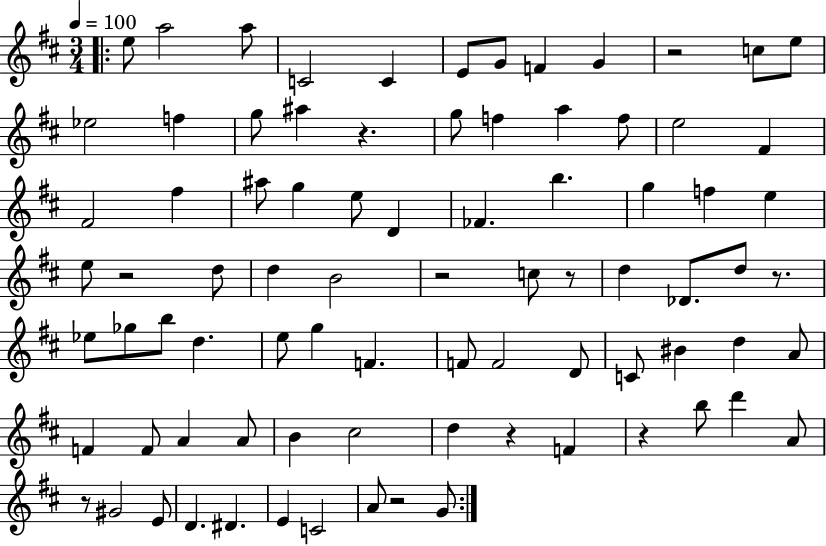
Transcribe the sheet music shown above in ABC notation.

X:1
T:
M:3/4
L:1/8
Q:1/4=100
K:D
|: e a4 a | =C4 =C2 | E G =F2 G2 | z4 =c e |
_e4 =f2 | g ^a2 z3 | g =f2 a2 =f | e4 F2 |
F4 f2 | ^a g2 e D2 | _F3 b3 | g2 =f2 e2 |
e z4 d | d2 B4 | z4 =c z | d2 _D3/2 =d z3/2 |
_e _g b d3 | e g2 =F3 | =F =F4 D | =C ^B2 d2 A |
=F2 =F A2 A | B2 c4 | d2 z2 =F2 | z2 b d'2 A |
z ^G4 E | D3 ^D3 | E2 =C4 | A z4 G :|